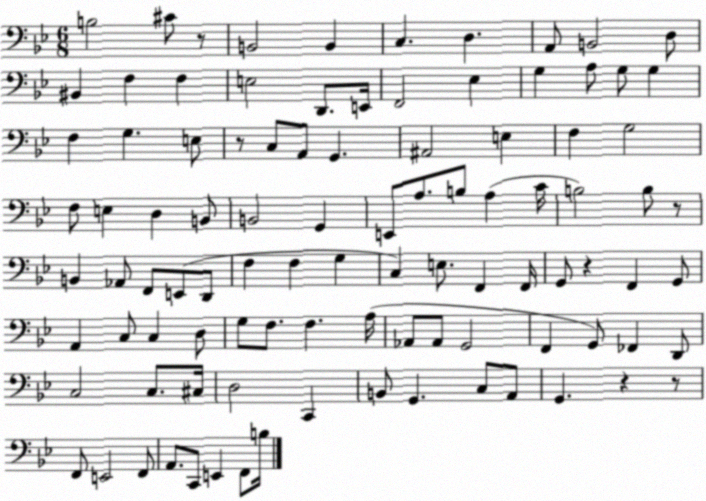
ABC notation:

X:1
T:
M:6/8
L:1/8
K:Bb clef=bass
=B,4 ^C z | =B,,4 =B,,2 | C,3 D,3 | A,, =B,,4 D, |
^B,,2 F,2 F,2 | =E,4 D,,3/2 =E,,/2 | F,,4 E,2 | G,2 A, G, G,2 |
F,2 G,3 =E, | z C, A,, G,,3 | ^A,,4 =E,2 | F,2 G,4 |
F, =E,2 D,2 =B,, | =B,,4 G,,2 | =E,, A,3/2 =B, (A,2 C/2 | =B,4) =B, z |
=B,,2 _A,, F,, (=E,, D,, | F,2 F,2 G,2 | C,2) =E,3/2 F,,2 F,,/2 | G,, z2 F,,2 G,, |
A,,2 C, C,2 D, | G, F,3/2 F,3 (A,/2 | _A,, _A,, G,,4 | F,,2 G,,) _F,,2 D,, |
C,4 C,3/2 ^C,/2 | D,4 C,,2 | =B,, G,,3 C, A,, | G,,3 z2 z |
F,, =E,,4 F,, | A,,3/2 C,, =E,,2 F,, =B,/2 |]